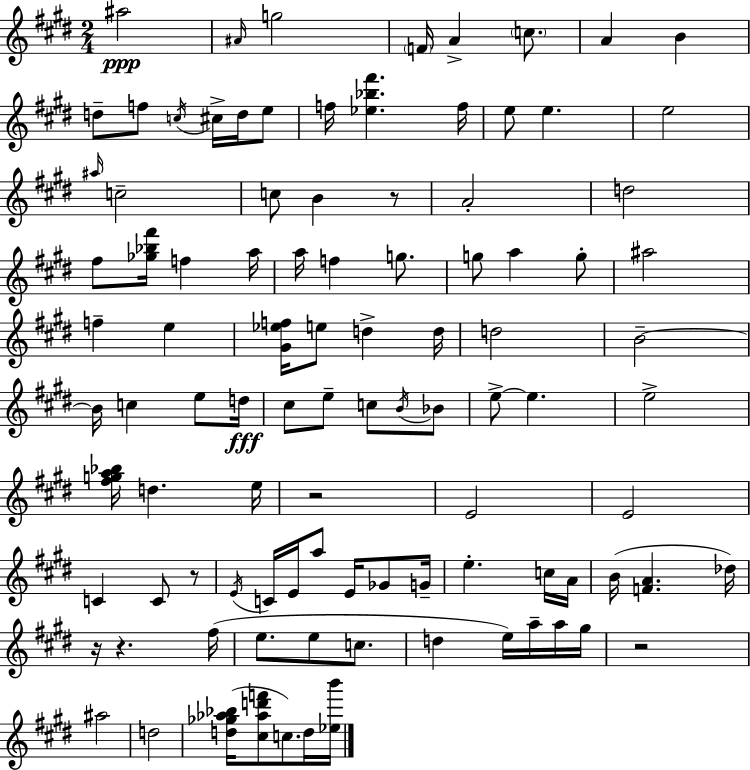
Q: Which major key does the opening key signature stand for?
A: E major